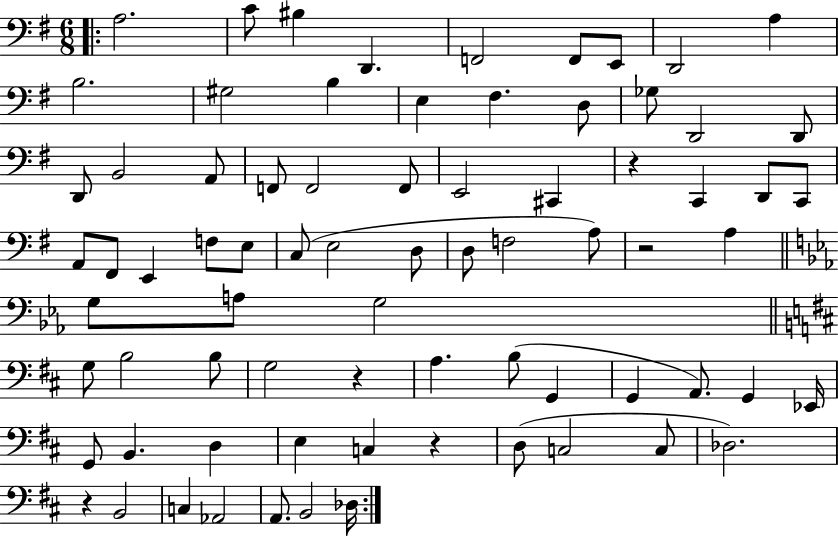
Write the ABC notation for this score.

X:1
T:
M:6/8
L:1/8
K:G clef=bass
|: A,6 | C ^B,2 D,,3 | =F,,4 =F,, E,, | D,,4 A,2 |
B,6 | ^G,4 B,2 | E,2 F,3 D, | _G, D,,4 D,, |
D,, B,,4 A,, | =F,, =F,,4 =F,, | E,,4 ^C,,2 | z2 C,,2 D,, C,, |
A,, F,, E,,2 =F, E, | (C, E,4 D, | D, =F,4 A,) | z4 A,2 ||
K:Eb clef=bass
G, =A, G,4 ||
K:D clef=bass
G, B,4 B, | G,4 z2 | A,3 (B, G,,2 | G,,2 A,,3/2) G,,2 _E,,/2 |
G,, B,,3 D,2 | E,2 =C,2 z2 | (D, =C,4 =C, | _D,6) |
z2 B,,4 | =C,2 _A,,4 | A,,3/2 B,,4 _D,/2 :|